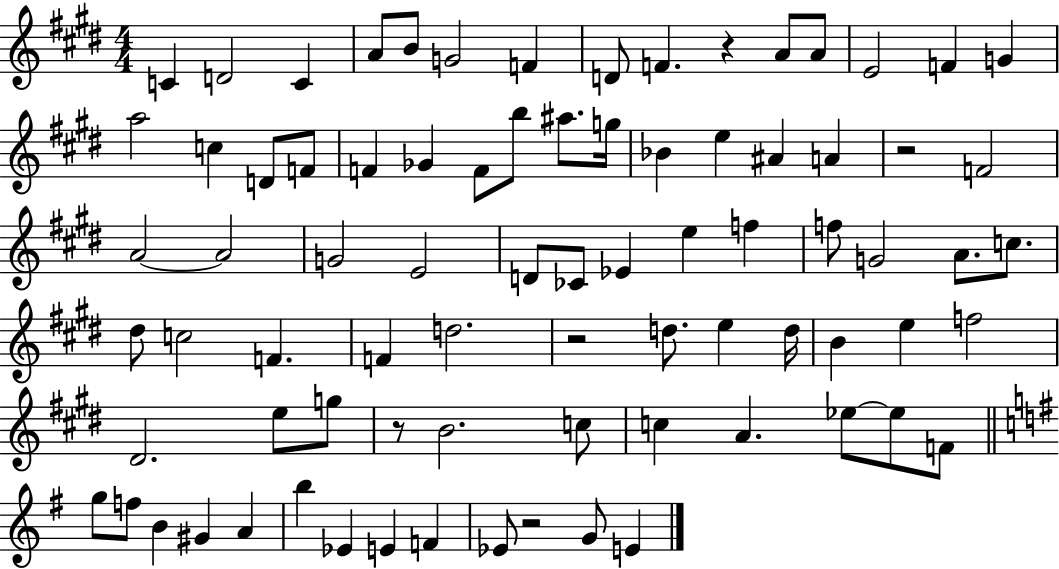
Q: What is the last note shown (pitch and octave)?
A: E4